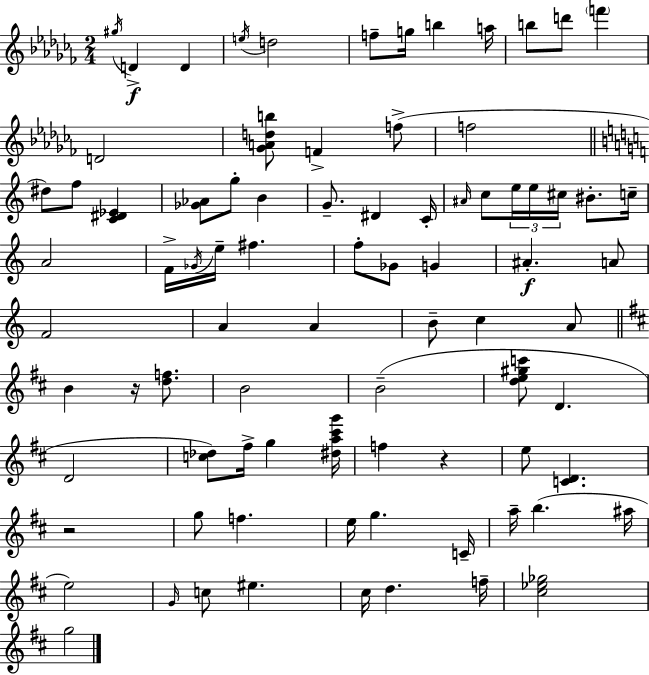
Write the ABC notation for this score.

X:1
T:
M:2/4
L:1/8
K:Abm
{/^g/2} !f!!accent!=D2 =D2 | {/=e/2} =d4 | !tenuto!=f =g/2 =b2 =a/2 | =b =d' =f'2 |
=D4 | [G=A=d=b] !accent!=F2 (!accent!=f | =f4 ||
K:C
^d) f [C^D_E]2 | [_G_A] .=g B2 | !tenuto!G3/2 ^D2 .C/2 | {^A/2} c (3e/2 e/2 ^c/2 .^B3/2 !tenuto!=c/2 |
A4 | !accent!F/2 {/_G/2} !tenuto!e/2 ^f3 | .f _G =G2 | !f!.^A3 =A |
F4 | A2 A2 | !tenuto!B c2 A ||
K:D
B2 z/2 [d=f]3/2 | B4 | (!tenuto!B4 | [de^g=c'] D3 |
D4 | [=c_d]) !accent!f/2 g2 [^da^c'g']/2 | =f2 z2 | e [=CD]3 |
z4 | g =f3 | e/2 g3 !tenuto!=C/2 | !tenuto!a/2 (b3 ^a/2 |
e4) | {G/2} =c ^e3 | c/2 d3 !tenuto!=f/2 | [c_e_g]4 |
g4 |]